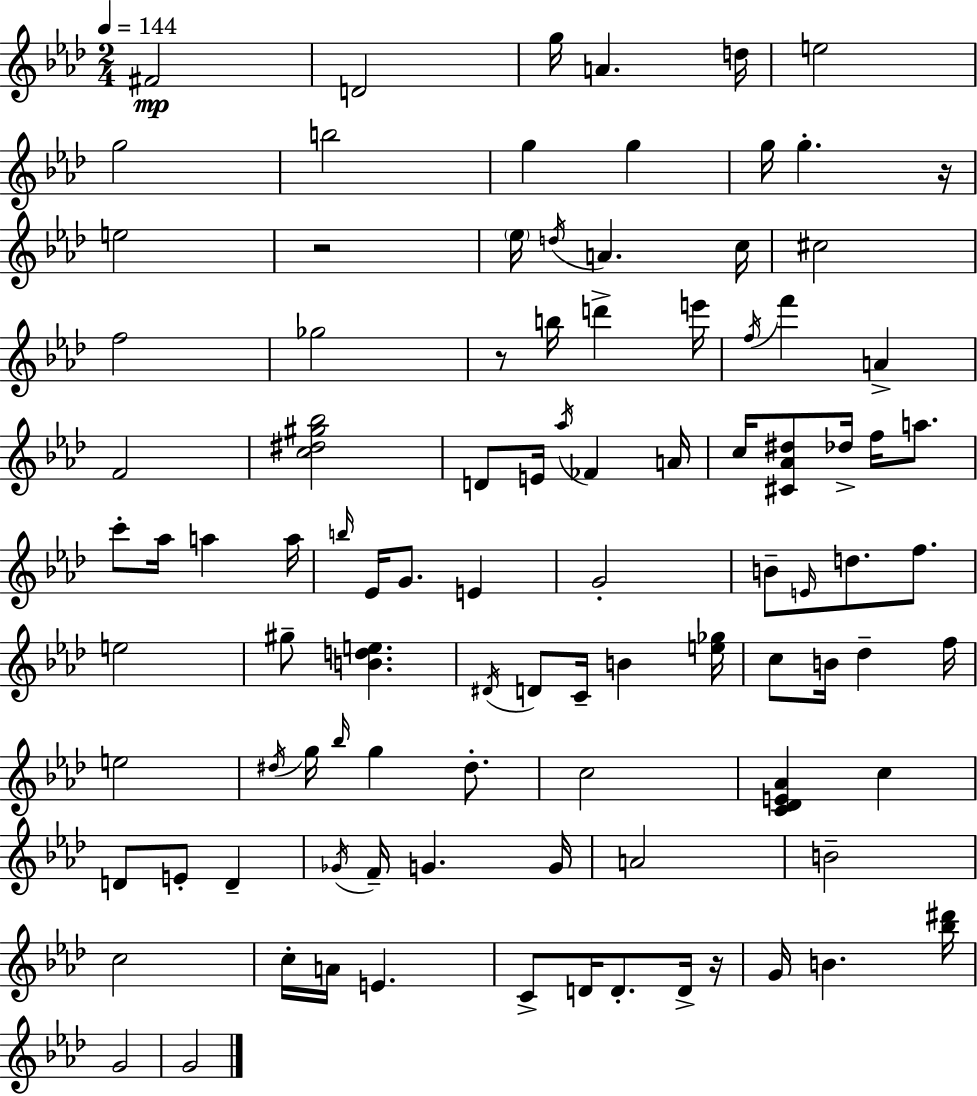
X:1
T:
M:2/4
L:1/8
Q:1/4=144
K:Fm
!mp!^F4 | =D4 | g/2 =A3 =d/2 | =e4 |
g4 | =b4 | g2 g2 | g/2 .g3 z/2 |
=e4 | z4 | e/2 {/=d/2} =A3 c/2 | ^c4 |
f4 | _g4 | z =b/2 !accent!=d'2 =e'/2 | {/f/2} f'2 !accent!=A2 |
F4 | [c^d^gb]4 | =D =E/2 {/a/2} _F2 =A/2 | c/2 [^CA^d] !accent!_d/2 f/2 =a3/2 |
.c' a/2 =a2 =a/2 | {=b/2} E/2 G3/2 =E2 | .G4 | !tenuto!=B {=E/2} =d3/2 f3/2 |
=e4 | !tenuto!^g [=B=d=e]3 | {/^D/2} =D !tenuto!C/2 =B2 [=e_g]/2 | c =B/2 !tenuto!d2 f/2 |
=e4 | {/^d/2} g/2 {b/2} g2 .^d3/2 | c4 | [CD=EA]2 c2 |
=D .=E !tenuto!=D2 | {/_G/2} !tenuto!F/2 =G3 =G/2 | =A4 | !tenuto!=B4 |
c4 | .c/2 =A/2 =E3 | !accent!C =D/2 .=D3/2 !accent!=D/2 z/2 | G/2 =B3 [_b^d']/2 |
G4 | G4 |]